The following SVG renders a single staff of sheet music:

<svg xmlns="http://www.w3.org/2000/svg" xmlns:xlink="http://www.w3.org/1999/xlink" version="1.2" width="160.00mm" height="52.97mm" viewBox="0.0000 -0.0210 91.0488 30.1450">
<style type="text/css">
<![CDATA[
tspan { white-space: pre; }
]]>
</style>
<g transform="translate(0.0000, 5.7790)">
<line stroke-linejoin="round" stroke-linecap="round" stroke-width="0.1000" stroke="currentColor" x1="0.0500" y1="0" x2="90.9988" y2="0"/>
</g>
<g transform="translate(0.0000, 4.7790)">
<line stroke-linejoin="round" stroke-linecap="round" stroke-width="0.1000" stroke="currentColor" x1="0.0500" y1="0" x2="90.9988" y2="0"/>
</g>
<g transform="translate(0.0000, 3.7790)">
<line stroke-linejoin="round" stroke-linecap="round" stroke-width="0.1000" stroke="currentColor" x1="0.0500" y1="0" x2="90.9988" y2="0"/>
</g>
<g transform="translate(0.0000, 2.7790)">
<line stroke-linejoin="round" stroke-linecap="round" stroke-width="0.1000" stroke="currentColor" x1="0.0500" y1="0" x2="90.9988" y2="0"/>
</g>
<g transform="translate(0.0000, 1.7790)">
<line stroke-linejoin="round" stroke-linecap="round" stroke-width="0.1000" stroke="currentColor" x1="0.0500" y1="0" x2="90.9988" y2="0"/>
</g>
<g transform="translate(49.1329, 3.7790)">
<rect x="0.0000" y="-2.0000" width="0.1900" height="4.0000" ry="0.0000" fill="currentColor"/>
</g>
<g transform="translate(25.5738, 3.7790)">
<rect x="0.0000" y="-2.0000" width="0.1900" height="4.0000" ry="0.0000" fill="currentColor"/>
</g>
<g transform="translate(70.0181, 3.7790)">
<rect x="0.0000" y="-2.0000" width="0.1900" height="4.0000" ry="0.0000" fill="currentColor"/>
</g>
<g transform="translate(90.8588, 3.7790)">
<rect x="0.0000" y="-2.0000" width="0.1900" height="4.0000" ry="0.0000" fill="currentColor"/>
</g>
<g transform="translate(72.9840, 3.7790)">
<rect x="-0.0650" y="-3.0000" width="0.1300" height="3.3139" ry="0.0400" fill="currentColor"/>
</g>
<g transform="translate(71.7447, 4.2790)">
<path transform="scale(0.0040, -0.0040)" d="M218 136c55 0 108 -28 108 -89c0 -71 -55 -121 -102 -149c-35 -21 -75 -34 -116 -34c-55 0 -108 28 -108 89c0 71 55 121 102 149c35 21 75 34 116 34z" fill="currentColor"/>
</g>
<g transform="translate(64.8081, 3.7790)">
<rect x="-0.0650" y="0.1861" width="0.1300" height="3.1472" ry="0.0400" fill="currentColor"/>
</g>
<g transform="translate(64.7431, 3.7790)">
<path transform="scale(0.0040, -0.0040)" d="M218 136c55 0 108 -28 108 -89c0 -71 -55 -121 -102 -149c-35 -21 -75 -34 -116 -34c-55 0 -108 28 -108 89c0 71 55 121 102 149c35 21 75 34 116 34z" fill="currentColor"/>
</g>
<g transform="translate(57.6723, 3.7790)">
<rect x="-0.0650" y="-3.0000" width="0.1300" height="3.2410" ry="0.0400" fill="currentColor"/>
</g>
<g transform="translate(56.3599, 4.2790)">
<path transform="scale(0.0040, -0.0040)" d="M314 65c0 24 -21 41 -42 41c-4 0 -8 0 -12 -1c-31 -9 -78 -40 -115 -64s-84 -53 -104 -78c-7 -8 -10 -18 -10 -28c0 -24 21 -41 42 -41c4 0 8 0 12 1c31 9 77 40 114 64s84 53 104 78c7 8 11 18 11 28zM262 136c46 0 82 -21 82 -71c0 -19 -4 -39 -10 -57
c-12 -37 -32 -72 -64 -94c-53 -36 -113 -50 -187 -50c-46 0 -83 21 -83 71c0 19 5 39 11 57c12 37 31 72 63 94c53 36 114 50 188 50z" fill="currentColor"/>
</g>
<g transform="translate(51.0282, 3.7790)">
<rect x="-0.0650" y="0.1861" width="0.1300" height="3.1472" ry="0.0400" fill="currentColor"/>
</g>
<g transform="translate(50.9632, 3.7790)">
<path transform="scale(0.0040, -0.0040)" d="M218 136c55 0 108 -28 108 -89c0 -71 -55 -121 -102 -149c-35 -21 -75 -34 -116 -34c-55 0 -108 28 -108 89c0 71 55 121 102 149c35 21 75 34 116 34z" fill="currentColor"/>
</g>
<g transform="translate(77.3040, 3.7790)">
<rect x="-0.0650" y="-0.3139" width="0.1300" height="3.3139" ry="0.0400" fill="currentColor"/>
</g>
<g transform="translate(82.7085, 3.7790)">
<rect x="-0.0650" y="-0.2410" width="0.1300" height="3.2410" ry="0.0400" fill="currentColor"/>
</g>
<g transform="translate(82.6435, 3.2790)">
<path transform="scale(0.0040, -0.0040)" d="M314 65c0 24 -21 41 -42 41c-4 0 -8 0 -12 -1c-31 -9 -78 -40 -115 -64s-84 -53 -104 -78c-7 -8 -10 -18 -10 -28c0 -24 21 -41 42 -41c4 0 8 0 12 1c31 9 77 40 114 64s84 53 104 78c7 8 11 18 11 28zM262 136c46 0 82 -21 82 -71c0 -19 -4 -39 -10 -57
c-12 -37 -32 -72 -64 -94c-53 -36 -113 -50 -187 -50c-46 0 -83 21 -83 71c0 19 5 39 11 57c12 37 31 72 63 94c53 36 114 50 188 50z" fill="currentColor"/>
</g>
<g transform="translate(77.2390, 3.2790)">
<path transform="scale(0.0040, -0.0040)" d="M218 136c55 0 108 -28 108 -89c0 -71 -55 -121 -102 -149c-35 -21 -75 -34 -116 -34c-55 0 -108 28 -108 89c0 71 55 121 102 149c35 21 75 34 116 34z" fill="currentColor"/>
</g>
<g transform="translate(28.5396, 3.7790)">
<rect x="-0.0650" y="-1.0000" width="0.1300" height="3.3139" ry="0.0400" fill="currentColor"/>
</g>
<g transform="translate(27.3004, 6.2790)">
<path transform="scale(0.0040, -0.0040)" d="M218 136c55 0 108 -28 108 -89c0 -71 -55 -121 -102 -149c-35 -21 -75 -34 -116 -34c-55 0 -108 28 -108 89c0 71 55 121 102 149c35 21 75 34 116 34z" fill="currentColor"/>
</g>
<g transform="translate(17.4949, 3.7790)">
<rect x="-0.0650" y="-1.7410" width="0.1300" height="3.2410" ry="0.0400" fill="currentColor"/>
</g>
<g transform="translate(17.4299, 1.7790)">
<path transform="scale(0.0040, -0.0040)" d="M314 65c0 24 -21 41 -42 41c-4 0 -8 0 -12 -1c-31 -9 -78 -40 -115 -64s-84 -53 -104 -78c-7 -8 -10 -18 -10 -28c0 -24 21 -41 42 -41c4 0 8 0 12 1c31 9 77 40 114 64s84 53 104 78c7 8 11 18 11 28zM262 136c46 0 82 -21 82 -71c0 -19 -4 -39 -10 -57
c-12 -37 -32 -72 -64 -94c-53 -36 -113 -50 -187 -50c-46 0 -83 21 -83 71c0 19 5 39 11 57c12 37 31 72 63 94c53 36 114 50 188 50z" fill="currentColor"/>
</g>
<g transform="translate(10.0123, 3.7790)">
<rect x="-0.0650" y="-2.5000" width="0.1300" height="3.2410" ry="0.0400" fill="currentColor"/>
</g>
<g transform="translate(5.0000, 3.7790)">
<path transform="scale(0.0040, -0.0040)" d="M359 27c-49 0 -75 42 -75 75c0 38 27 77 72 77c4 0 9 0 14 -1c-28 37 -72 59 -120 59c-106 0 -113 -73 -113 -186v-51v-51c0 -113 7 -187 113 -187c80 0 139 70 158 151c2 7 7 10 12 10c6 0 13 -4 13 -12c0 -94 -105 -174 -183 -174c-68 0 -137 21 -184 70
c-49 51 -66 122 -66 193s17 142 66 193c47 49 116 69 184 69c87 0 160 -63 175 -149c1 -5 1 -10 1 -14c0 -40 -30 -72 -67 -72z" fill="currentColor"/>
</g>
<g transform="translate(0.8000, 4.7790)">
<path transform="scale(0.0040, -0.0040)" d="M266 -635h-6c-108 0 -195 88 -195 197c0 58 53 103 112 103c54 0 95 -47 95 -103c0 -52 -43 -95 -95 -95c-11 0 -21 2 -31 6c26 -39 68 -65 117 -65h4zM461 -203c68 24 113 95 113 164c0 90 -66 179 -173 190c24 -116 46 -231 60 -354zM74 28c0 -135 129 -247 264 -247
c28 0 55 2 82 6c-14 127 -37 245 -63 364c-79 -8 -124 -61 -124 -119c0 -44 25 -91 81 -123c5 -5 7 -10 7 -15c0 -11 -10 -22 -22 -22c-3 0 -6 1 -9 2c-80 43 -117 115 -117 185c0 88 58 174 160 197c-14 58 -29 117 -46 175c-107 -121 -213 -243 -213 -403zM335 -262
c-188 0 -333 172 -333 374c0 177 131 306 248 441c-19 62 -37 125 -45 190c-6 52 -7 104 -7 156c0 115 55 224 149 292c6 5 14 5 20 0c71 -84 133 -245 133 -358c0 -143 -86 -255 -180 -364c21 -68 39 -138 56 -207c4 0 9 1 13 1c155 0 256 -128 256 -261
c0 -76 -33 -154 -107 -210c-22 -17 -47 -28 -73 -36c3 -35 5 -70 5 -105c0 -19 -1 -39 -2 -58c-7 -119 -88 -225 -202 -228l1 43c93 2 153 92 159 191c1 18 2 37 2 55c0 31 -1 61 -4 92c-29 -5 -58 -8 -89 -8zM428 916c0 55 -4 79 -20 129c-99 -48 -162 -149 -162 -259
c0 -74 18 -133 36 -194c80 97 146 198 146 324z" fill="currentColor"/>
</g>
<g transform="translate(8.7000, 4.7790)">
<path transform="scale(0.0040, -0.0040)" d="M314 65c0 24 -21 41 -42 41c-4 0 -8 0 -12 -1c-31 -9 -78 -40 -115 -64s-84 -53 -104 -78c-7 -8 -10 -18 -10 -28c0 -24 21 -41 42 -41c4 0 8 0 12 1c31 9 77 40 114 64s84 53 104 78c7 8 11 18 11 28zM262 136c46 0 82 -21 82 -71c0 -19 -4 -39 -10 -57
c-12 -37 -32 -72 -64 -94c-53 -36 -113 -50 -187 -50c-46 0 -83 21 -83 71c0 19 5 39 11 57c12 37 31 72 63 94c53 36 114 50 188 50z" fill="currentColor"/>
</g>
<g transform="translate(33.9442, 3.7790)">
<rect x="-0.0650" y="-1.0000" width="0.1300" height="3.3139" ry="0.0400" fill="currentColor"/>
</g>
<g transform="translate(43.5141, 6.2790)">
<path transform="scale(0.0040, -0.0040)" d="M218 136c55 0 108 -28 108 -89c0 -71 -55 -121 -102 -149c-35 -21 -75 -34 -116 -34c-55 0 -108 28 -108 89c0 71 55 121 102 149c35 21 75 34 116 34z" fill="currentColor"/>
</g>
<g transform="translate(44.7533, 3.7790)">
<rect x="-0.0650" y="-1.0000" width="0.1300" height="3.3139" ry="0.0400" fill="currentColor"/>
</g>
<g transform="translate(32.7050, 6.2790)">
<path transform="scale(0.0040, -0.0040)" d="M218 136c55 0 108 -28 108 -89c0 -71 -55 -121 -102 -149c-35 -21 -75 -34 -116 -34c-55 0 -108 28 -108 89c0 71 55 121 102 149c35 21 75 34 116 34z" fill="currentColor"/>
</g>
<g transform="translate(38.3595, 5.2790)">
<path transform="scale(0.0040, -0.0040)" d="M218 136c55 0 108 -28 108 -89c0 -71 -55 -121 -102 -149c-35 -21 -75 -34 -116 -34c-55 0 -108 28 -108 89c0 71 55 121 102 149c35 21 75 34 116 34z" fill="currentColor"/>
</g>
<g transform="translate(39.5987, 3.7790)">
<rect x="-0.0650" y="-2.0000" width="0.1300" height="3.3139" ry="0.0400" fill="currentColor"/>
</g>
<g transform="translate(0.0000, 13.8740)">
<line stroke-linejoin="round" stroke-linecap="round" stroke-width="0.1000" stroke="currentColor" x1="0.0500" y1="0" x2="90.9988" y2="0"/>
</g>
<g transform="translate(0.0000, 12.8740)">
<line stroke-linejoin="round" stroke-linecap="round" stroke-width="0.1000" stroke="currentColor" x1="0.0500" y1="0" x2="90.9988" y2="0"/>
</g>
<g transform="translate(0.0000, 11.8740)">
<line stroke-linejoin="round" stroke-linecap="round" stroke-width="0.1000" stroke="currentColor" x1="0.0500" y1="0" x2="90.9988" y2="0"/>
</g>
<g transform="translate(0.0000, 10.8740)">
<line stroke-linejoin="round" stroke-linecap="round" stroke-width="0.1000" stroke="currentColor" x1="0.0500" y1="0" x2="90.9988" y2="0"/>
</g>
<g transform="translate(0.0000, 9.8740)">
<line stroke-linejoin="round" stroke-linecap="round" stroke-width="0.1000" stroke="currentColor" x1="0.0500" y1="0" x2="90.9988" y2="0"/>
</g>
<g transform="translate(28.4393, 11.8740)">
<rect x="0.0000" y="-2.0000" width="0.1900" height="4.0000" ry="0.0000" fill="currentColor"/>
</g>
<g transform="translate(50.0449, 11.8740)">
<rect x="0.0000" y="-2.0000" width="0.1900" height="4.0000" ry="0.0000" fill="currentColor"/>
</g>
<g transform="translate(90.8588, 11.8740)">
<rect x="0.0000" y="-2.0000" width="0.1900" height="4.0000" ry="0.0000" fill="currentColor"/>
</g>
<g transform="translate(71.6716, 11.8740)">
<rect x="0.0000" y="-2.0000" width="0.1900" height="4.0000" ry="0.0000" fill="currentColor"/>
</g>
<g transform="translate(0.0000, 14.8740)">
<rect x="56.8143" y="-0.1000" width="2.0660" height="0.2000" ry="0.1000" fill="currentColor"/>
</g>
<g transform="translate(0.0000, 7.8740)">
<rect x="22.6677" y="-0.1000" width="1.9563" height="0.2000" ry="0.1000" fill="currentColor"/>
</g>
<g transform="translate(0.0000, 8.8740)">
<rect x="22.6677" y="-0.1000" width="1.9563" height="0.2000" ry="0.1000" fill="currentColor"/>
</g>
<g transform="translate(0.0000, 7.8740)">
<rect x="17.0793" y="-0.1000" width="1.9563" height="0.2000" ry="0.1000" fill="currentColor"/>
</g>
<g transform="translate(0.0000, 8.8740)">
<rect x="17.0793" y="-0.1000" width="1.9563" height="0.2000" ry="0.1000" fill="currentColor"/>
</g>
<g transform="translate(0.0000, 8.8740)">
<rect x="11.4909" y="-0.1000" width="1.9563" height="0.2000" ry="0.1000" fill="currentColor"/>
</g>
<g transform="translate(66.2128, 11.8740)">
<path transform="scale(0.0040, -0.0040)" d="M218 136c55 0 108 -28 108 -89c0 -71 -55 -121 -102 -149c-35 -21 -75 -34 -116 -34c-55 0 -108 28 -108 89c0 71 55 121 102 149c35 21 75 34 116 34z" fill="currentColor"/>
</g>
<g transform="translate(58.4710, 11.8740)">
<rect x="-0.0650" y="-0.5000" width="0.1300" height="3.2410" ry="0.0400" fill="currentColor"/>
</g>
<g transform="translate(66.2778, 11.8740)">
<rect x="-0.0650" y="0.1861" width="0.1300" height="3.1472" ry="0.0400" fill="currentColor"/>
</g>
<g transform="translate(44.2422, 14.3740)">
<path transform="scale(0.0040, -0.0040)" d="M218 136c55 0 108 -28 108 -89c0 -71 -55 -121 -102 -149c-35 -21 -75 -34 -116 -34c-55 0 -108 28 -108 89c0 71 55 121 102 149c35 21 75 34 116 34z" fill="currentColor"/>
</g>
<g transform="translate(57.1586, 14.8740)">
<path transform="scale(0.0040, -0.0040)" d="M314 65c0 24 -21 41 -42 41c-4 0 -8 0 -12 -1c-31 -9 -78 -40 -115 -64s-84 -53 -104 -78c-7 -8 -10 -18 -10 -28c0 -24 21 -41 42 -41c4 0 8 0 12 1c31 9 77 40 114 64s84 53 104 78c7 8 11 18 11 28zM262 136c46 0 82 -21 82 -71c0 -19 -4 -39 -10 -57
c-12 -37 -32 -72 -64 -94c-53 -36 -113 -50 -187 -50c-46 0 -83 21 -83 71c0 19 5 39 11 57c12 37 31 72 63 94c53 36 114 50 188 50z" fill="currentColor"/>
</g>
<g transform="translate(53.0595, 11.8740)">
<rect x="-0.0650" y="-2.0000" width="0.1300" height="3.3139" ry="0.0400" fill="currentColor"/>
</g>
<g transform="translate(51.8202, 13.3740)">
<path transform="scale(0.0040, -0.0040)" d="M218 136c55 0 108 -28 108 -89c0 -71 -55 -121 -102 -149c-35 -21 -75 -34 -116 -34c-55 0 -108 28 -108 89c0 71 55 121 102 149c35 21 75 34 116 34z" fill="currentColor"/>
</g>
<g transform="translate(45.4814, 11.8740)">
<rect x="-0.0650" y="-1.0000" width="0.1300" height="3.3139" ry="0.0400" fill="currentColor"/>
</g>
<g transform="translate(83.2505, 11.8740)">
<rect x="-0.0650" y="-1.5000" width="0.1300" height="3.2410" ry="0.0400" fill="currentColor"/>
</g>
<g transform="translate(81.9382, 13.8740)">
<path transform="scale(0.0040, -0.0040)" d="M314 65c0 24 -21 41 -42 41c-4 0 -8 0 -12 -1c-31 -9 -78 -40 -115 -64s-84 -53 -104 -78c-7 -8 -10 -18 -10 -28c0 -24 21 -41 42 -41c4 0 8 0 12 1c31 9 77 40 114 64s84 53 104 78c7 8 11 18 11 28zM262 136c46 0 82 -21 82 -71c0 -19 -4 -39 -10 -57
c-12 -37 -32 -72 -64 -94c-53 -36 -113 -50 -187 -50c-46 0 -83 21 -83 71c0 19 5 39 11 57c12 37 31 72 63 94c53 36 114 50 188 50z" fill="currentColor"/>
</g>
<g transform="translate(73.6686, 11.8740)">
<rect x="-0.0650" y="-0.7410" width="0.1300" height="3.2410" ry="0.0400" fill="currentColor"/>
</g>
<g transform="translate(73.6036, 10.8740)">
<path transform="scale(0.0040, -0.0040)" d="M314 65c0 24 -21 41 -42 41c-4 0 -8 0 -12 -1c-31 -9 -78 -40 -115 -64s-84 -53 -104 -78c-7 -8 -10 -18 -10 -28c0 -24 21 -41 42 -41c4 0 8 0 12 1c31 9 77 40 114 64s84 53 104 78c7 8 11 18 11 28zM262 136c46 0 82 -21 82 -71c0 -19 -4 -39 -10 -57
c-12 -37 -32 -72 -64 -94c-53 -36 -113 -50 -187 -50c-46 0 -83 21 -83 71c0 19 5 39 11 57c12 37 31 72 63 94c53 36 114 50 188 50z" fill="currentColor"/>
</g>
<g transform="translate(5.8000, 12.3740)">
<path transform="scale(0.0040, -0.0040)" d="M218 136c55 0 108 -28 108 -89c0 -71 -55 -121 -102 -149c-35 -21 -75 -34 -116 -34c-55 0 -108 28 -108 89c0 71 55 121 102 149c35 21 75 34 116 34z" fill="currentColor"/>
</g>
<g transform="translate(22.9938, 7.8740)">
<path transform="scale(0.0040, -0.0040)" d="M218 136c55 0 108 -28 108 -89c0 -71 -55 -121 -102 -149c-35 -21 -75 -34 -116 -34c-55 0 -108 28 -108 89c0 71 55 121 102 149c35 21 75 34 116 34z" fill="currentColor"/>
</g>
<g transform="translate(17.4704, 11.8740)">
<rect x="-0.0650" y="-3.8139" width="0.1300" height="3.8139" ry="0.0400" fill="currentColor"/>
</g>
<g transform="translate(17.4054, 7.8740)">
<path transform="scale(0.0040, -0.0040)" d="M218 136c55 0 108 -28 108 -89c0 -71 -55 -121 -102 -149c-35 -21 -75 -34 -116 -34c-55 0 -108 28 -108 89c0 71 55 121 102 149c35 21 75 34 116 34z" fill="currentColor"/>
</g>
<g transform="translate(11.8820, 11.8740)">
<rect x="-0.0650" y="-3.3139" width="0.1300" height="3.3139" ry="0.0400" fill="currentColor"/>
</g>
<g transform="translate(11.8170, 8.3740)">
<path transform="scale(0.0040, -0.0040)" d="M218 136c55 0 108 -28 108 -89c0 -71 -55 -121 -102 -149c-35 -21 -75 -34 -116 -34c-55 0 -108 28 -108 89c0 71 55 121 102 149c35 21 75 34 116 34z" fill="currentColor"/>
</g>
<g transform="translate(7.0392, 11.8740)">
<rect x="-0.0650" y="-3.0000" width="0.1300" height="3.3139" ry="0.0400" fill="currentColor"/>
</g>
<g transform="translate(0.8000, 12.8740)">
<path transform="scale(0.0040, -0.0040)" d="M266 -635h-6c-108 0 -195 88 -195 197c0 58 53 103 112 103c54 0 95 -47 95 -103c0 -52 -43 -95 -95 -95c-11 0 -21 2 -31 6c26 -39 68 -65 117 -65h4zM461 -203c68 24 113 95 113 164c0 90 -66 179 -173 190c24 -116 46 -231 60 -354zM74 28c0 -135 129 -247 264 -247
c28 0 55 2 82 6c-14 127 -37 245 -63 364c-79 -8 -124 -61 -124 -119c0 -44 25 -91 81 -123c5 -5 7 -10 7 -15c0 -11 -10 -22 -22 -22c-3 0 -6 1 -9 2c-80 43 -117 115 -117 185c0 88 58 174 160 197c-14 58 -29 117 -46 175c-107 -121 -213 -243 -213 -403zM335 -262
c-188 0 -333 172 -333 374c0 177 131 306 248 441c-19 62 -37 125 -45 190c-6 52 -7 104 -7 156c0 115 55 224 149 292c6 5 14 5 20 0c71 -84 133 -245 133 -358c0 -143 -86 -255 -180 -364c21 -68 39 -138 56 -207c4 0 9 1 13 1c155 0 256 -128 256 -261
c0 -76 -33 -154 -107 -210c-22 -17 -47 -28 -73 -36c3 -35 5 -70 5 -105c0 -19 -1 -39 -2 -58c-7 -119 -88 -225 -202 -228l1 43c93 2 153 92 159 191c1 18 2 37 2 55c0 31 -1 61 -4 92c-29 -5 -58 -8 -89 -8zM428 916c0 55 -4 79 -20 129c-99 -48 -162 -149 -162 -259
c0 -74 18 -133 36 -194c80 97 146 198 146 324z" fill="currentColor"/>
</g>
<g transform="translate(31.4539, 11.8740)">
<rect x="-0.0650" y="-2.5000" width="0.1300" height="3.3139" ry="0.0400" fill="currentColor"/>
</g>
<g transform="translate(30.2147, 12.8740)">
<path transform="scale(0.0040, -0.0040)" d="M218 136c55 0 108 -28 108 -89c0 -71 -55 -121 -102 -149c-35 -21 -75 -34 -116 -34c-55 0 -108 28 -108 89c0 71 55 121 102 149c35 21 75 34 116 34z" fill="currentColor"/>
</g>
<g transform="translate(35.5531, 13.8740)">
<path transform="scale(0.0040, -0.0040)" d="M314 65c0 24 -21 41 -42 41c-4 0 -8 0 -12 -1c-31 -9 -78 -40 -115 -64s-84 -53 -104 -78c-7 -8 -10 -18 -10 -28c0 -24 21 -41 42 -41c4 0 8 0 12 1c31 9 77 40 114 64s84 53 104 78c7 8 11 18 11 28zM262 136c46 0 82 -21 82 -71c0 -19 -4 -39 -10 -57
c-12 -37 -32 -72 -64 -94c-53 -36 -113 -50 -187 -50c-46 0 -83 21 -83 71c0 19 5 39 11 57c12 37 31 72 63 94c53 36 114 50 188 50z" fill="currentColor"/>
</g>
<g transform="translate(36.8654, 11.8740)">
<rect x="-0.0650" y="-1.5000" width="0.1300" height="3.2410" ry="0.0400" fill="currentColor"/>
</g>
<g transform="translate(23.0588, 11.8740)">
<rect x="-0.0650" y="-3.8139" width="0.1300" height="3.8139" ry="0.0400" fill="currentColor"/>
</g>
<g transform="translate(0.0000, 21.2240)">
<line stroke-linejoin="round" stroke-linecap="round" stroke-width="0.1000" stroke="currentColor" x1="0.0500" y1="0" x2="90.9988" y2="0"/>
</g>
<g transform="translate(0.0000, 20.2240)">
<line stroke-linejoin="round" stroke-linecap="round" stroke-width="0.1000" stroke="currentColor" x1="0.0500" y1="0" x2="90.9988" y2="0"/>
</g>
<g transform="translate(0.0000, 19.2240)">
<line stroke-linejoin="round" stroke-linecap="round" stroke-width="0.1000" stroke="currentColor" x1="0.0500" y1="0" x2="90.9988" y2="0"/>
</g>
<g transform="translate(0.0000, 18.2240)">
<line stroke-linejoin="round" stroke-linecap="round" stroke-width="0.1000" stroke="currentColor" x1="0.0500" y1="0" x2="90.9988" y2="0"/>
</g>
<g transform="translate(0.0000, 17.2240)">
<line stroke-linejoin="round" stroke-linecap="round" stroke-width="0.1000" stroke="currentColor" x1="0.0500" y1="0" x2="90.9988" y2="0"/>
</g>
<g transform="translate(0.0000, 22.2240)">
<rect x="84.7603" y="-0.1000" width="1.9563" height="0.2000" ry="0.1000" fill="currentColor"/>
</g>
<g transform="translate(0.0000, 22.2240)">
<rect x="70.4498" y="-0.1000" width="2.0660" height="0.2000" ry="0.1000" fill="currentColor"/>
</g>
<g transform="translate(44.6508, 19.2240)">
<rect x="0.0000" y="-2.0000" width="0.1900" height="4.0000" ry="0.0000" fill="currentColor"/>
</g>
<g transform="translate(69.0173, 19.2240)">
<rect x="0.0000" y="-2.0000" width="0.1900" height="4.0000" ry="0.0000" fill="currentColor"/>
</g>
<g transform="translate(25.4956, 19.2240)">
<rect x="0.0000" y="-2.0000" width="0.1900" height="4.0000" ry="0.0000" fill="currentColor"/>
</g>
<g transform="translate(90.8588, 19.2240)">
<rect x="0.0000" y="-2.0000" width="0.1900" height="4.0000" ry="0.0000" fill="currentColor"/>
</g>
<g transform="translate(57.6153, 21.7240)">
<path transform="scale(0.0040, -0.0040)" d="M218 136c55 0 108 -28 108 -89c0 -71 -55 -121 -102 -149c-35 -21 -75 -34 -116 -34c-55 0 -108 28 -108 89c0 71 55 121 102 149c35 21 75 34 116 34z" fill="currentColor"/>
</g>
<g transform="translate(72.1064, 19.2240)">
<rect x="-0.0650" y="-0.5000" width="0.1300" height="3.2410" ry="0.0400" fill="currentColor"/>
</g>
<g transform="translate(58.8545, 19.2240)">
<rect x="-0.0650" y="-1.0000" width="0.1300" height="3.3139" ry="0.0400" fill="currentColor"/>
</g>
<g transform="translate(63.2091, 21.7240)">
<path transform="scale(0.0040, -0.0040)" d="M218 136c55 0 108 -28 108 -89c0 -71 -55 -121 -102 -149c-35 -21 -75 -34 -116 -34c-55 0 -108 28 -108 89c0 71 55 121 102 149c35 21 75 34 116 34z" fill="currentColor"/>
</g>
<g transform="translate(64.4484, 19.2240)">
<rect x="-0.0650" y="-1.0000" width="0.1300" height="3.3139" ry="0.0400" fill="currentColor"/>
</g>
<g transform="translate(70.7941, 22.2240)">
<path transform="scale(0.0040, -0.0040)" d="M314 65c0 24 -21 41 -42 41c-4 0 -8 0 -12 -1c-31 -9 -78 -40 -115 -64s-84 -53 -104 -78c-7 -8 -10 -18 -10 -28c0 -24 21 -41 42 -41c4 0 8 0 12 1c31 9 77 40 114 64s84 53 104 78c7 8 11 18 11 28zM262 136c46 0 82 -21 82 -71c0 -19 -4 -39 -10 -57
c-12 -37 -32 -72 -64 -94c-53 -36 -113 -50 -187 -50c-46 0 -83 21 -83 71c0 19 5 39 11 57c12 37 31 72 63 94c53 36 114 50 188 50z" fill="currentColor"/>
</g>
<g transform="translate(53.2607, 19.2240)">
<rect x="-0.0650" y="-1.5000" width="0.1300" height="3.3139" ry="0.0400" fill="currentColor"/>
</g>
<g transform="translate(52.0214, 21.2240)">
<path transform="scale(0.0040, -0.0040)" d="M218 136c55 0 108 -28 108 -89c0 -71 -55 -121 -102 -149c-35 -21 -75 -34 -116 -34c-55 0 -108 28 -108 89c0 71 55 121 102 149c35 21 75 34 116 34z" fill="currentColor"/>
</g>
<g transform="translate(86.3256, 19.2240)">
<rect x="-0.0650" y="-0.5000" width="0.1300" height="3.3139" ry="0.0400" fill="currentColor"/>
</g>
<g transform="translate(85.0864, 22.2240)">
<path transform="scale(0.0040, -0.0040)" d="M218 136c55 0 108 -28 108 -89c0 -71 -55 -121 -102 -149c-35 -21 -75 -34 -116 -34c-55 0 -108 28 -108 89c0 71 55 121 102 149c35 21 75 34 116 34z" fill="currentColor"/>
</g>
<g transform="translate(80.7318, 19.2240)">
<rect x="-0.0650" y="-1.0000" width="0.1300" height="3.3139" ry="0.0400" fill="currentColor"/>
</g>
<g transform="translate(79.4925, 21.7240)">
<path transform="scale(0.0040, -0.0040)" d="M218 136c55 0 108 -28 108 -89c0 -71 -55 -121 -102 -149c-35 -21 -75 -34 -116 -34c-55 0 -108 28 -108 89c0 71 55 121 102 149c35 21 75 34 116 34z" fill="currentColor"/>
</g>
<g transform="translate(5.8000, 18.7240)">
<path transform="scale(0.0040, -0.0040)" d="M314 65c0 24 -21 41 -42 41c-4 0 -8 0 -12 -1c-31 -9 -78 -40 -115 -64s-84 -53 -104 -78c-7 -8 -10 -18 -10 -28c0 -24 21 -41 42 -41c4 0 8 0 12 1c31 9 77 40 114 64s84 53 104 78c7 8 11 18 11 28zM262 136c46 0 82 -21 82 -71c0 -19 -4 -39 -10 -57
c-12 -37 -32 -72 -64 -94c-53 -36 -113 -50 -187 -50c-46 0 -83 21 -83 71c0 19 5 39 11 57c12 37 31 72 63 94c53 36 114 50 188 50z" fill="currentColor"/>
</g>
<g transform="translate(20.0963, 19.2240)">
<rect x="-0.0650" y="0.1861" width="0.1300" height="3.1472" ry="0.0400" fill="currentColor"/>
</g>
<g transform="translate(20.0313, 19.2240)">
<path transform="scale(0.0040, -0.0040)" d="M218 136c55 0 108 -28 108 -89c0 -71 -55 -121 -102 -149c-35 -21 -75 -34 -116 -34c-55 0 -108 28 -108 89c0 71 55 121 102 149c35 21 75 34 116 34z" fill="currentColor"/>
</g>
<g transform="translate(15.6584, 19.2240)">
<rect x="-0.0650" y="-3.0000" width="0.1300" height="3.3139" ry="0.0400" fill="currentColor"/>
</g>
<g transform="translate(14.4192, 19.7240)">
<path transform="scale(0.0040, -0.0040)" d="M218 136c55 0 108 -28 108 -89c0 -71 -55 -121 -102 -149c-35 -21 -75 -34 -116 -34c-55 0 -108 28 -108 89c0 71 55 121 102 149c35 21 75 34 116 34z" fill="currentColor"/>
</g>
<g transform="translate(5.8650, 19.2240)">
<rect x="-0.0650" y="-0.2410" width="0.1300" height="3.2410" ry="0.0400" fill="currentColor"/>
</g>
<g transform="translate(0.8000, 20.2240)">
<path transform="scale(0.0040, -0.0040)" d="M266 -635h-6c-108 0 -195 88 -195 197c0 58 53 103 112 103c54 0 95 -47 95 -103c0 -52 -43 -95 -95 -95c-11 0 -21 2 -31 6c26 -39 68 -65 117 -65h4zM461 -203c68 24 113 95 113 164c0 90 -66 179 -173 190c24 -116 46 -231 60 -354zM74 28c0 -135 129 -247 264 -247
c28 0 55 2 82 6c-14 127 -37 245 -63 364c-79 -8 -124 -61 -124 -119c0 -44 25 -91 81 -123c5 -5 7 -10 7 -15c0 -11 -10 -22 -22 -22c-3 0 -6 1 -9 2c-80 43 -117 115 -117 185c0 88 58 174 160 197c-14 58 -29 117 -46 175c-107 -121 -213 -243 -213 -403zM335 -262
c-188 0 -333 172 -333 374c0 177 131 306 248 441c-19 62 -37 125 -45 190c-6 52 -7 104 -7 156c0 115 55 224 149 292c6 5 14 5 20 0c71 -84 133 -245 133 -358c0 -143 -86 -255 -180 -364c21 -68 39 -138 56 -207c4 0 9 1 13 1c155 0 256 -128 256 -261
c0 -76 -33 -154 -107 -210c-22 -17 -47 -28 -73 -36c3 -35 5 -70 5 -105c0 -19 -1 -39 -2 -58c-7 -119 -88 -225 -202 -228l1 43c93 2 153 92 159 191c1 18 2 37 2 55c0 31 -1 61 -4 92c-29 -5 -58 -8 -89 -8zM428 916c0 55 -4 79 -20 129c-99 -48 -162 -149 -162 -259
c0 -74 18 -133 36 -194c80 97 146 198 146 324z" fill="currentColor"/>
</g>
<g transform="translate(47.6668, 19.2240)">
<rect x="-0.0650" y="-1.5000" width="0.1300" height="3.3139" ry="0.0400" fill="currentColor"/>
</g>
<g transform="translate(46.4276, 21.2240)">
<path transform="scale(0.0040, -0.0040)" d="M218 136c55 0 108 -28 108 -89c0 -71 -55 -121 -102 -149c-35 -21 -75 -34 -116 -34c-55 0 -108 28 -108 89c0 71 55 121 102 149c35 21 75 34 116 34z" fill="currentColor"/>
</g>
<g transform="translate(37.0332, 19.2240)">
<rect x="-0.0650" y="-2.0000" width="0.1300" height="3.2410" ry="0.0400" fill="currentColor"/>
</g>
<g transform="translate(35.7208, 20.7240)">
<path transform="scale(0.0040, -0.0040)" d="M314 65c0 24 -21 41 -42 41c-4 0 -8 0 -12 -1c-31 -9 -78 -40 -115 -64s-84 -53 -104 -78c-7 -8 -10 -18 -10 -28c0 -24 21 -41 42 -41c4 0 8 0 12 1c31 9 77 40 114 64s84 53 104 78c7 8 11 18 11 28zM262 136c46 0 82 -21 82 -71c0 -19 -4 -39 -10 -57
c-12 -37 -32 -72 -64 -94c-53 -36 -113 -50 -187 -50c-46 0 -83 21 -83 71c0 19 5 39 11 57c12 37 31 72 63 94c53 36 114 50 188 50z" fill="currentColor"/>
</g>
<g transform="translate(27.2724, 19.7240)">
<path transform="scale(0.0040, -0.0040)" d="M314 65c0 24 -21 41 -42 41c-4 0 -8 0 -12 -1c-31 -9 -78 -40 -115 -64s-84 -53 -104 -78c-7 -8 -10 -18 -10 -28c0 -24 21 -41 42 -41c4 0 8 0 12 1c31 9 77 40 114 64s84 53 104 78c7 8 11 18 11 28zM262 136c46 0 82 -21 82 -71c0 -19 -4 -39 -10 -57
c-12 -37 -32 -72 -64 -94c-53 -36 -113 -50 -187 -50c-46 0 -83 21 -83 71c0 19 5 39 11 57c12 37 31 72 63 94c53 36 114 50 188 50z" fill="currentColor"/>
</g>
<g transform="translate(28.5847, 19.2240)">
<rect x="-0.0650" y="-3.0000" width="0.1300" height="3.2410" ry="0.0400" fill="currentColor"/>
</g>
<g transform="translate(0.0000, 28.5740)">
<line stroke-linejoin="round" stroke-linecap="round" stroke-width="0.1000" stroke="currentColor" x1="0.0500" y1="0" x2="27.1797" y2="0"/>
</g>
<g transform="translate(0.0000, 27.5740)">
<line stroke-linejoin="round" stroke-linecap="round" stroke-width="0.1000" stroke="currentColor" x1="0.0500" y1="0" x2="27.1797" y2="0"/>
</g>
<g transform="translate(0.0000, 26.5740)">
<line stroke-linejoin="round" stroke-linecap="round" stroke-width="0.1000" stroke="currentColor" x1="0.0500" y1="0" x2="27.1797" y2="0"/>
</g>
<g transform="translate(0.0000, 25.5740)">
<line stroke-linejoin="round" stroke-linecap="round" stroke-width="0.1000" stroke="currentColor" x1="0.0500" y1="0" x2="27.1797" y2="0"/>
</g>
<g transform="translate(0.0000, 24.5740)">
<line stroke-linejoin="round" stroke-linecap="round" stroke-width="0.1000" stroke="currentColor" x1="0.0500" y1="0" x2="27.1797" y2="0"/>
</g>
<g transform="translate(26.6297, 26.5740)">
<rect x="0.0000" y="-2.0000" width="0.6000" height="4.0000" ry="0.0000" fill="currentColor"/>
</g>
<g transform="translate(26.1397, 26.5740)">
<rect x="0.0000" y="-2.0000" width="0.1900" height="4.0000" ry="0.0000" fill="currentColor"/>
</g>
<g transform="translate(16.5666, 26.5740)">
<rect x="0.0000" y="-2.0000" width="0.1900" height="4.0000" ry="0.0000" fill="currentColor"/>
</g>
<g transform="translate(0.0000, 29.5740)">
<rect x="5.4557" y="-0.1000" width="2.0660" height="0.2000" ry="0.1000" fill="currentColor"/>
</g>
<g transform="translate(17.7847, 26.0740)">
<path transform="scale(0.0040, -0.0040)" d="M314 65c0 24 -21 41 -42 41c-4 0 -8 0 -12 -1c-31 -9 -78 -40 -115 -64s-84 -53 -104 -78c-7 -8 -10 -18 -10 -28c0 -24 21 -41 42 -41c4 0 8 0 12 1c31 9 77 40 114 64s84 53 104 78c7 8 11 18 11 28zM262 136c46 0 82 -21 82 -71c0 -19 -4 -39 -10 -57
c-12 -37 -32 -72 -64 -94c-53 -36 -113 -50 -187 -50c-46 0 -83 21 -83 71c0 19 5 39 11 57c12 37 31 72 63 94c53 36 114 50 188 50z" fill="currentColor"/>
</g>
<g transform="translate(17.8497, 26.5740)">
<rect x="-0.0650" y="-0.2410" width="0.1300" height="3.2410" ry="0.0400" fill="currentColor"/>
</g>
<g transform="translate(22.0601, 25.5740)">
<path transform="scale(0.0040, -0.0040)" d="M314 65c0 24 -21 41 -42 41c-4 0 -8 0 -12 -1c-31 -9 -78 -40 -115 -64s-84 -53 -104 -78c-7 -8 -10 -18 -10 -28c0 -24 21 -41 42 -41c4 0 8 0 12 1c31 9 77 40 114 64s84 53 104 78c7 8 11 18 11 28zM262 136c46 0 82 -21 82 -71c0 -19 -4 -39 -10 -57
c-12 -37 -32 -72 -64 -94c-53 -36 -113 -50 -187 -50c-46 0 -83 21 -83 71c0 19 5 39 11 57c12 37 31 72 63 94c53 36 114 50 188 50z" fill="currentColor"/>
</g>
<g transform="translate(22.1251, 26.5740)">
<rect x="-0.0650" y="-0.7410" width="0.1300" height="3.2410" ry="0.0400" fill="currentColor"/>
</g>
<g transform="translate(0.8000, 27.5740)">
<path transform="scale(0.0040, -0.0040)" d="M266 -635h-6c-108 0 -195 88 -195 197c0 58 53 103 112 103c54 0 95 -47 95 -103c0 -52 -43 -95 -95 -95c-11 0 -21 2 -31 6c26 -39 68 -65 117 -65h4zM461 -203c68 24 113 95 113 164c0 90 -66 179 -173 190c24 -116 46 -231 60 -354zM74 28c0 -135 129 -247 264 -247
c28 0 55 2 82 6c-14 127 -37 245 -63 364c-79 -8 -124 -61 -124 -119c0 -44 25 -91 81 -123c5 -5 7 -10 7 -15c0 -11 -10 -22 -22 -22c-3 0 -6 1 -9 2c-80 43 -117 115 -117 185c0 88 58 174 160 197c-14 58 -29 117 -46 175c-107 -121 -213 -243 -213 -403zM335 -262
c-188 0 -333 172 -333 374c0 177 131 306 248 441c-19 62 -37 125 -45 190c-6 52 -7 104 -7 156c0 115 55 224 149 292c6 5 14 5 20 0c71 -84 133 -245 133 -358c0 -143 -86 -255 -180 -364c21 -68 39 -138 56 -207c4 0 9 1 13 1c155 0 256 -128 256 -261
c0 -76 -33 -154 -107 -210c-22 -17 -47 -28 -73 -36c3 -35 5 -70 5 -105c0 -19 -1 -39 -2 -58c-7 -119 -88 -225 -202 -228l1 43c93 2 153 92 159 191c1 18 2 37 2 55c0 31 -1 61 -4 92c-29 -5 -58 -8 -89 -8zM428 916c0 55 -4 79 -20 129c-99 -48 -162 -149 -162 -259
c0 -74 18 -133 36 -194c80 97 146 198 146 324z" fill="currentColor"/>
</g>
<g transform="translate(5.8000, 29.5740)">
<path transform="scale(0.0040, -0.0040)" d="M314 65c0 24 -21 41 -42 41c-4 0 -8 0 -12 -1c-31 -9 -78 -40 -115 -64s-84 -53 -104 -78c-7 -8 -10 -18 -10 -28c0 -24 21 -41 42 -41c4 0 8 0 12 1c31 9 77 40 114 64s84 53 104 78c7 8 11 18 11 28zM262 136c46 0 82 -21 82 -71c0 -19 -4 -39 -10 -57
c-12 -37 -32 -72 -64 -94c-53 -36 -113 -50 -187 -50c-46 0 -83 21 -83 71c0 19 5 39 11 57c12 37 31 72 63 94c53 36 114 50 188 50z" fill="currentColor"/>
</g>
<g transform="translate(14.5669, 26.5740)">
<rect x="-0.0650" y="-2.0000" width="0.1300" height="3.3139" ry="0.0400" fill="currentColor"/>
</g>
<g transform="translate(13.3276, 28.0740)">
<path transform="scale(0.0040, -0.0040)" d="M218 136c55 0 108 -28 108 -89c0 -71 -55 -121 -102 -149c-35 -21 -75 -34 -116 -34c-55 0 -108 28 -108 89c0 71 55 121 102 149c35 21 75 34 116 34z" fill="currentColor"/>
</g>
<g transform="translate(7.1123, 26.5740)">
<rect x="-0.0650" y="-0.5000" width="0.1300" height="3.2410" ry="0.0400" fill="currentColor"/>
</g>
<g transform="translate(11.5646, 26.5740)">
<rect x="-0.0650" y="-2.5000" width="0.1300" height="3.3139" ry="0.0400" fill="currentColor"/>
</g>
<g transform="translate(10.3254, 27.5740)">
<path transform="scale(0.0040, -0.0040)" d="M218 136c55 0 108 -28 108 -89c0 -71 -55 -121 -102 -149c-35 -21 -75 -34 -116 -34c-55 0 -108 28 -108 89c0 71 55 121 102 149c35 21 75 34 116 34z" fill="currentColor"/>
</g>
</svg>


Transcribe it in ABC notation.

X:1
T:
M:C
L:1/8
K:C
G4 f4 | D2 D2 F2 D2 | B2 A4 B2 | A2 c2 c4 |
A2 b2 c'2 c'2 | G2 E4 D2 | F2 C4 B2 | d4 E4 |
c4 A2 B2 | A4 F4 | E2 E2 D2 D2 | C4 D2 C2 |
C4 G2 F2 | c4 d4 |]